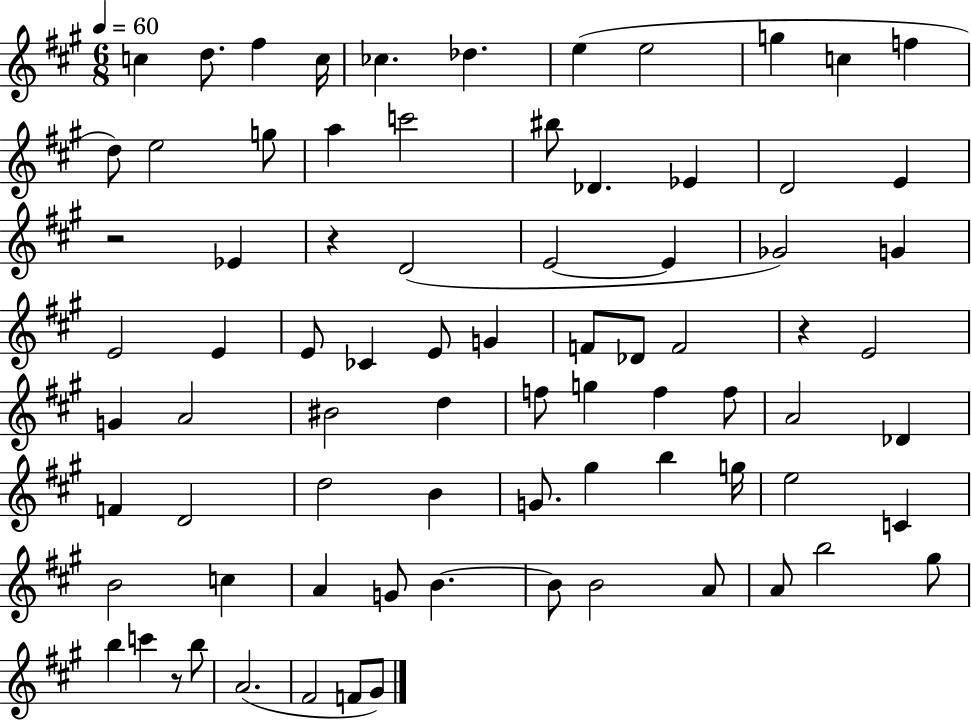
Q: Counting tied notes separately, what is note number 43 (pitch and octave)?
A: G5